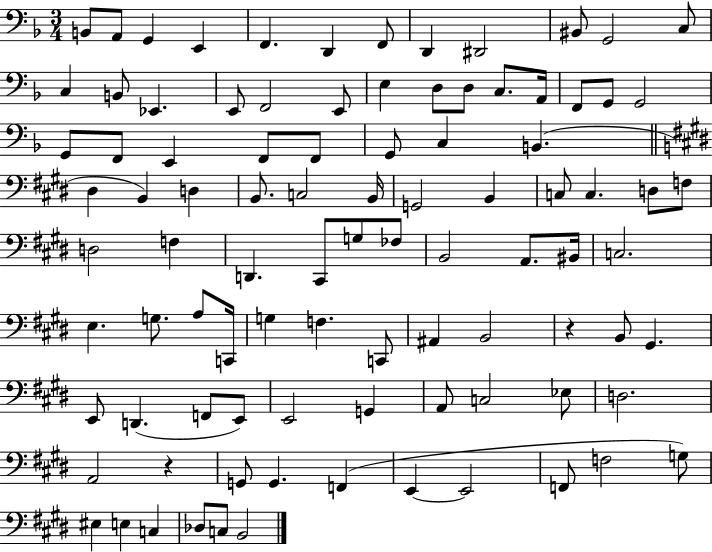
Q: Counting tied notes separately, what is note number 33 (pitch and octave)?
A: C3